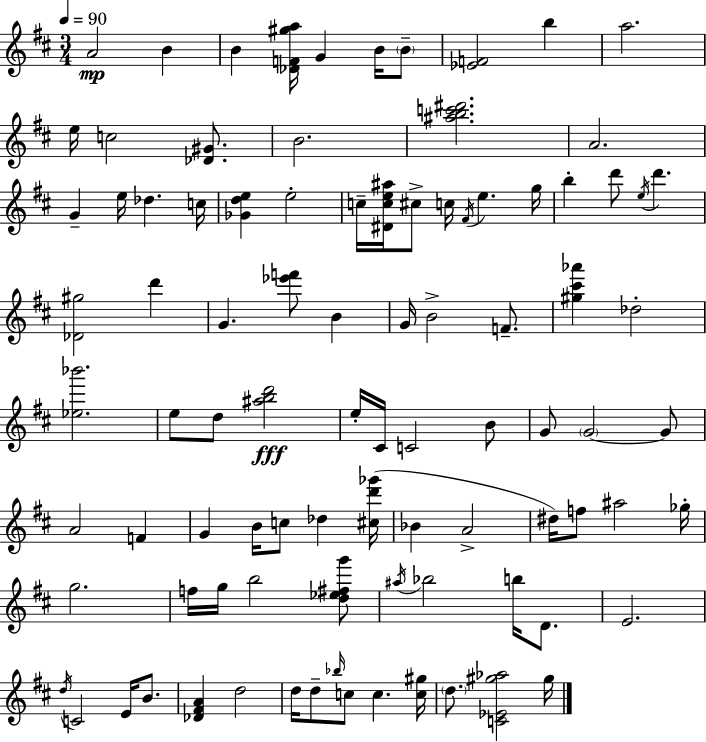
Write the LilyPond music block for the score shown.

{
  \clef treble
  \numericTimeSignature
  \time 3/4
  \key d \major
  \tempo 4 = 90
  a'2\mp b'4 | b'4 <des' f' gis'' a''>16 g'4 b'16 \parenthesize b'8-- | <ees' f'>2 b''4 | a''2. | \break e''16 c''2 <des' gis'>8. | b'2. | <ais'' b'' c''' dis'''>2. | a'2. | \break g'4-- e''16 des''4. c''16 | <ges' d'' e''>4 e''2-. | c''16-- <dis' c'' e'' ais''>16 cis''8-> c''16 \acciaccatura { fis'16 } e''4. g''16 | b''4-. d'''8 \acciaccatura { e''16 } d'''4. | \break <des' gis''>2 d'''4 | g'4. <ees''' f'''>8 b'4 | g'16 b'2-> f'8.-- | <gis'' cis''' aes'''>4 des''2-. | \break <ees'' bes'''>2. | e''8 d''8 <ais'' b'' d'''>2\fff | e''16-. cis'16 c'2 b'8 | g'8 \parenthesize g'2~ g'8 | \break a'2 f'4 | g'4 b'16 c''8 des''4 <cis'' d''' ges'''>16( | bes'4 a'2-> | dis''16) f''8 ais''2 ges''16-. | \break g''2. | f''16 g''16 b''2 <d'' ees'' fis'' g'''>8 | \acciaccatura { ais''16 } bes''2 b''16 d'8. | e'2. | \break \acciaccatura { d''16 } c'2 e'16 b'8. | <des' fis' a'>4 d''2 | d''16 d''8-- \grace { bes''16 } c''8 c''4. <c'' gis''>16 | \parenthesize d''8. <c' ees' gis'' aes''>2 gis''16 | \break \bar "|."
}